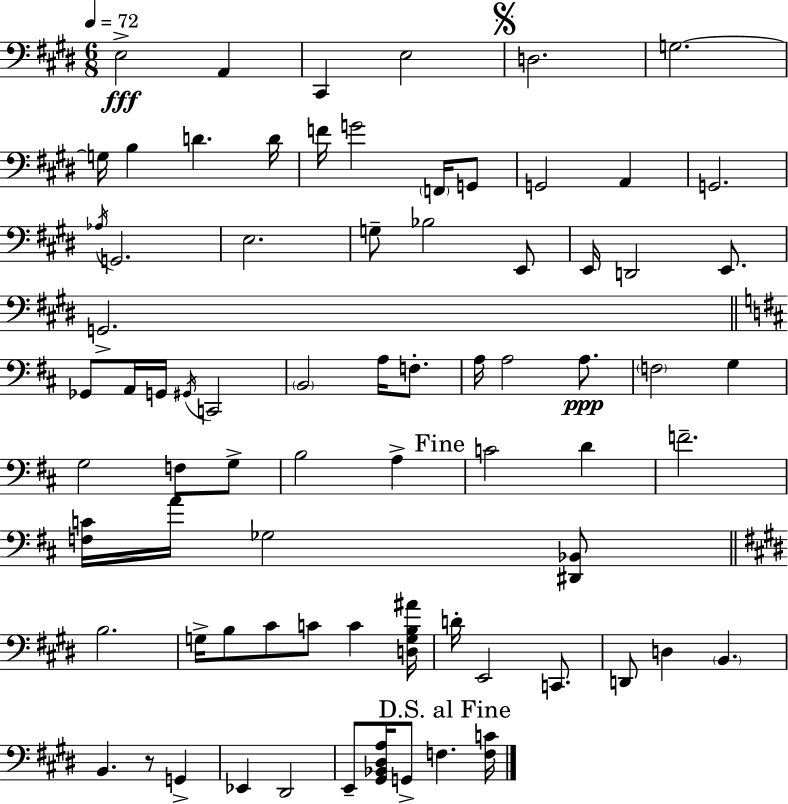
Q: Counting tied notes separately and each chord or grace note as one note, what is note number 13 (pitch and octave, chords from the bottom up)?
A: F2